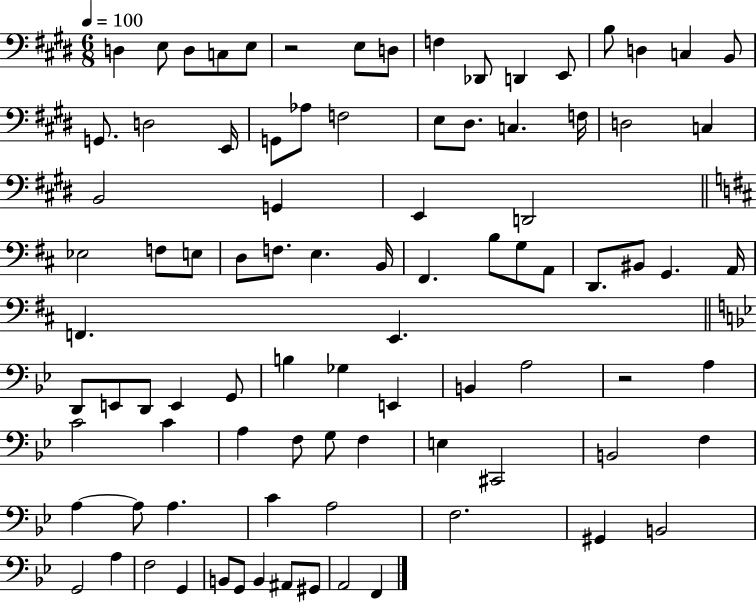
D3/q E3/e D3/e C3/e E3/e R/h E3/e D3/e F3/q Db2/e D2/q E2/e B3/e D3/q C3/q B2/e G2/e. D3/h E2/s G2/e Ab3/e F3/h E3/e D#3/e. C3/q. F3/s D3/h C3/q B2/h G2/q E2/q D2/h Eb3/h F3/e E3/e D3/e F3/e. E3/q. B2/s F#2/q. B3/e G3/e A2/e D2/e. B#2/e G2/q. A2/s F2/q. E2/q. D2/e E2/e D2/e E2/q G2/e B3/q Gb3/q E2/q B2/q A3/h R/h A3/q C4/h C4/q A3/q F3/e G3/e F3/q E3/q C#2/h B2/h F3/q A3/q A3/e A3/q. C4/q A3/h F3/h. G#2/q B2/h G2/h A3/q F3/h G2/q B2/e G2/e B2/q A#2/e G#2/e A2/h F2/q